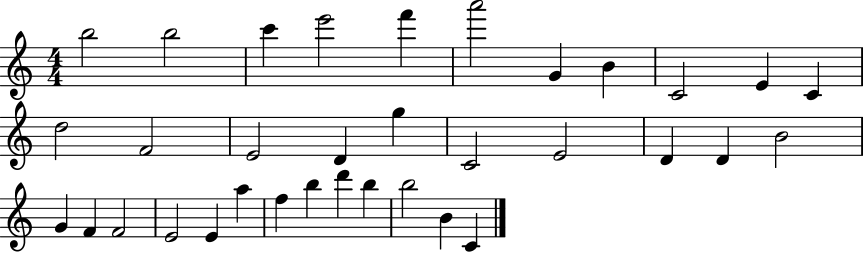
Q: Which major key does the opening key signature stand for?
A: C major